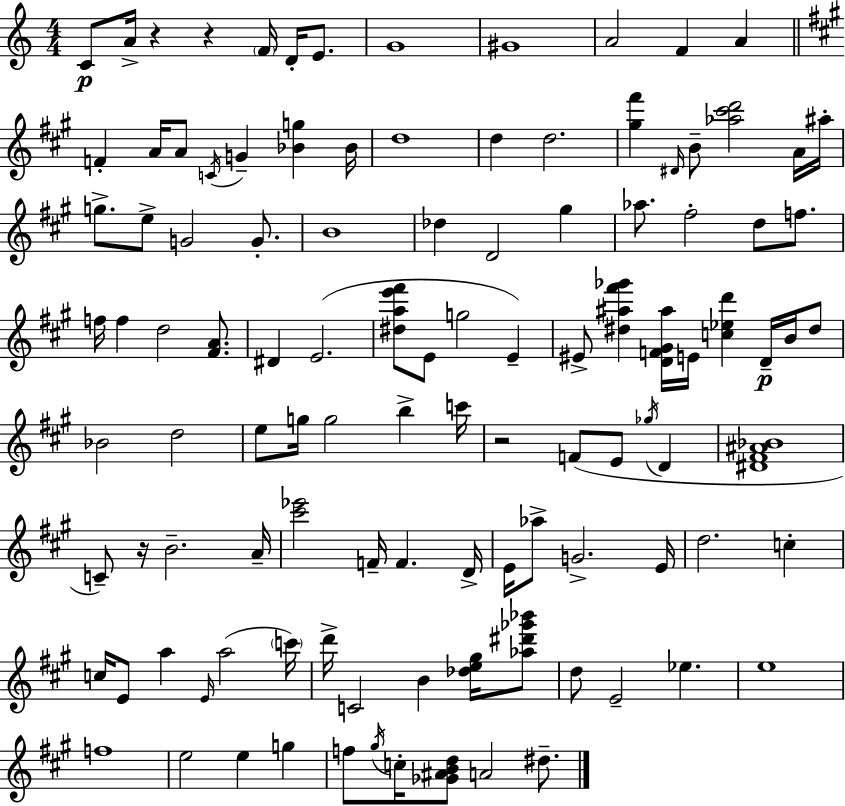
C4/e A4/s R/q R/q F4/s D4/s E4/e. G4/w G#4/w A4/h F4/q A4/q F4/q A4/s A4/e {C4/s} G4/q [Bb4,G5]/q Bb4/s D5/w D5/q D5/h. [G#5,F#6]/q {D#4/s} B4/e [Ab5,C#6,D6]/h A4/s A#5/s G5/e. E5/e G4/h G4/e. B4/w Db5/q D4/h G#5/q Ab5/e. F#5/h D5/e F5/e. F5/s F5/q D5/h [F#4,A4]/e. D#4/q E4/h. [D#5,A5,E6,F#6]/e E4/e G5/h E4/q E#4/e [D#5,A#5,F#6,Gb6]/q [D4,F4,G#4,A#5]/s E4/s [C5,Eb5,D6]/q D4/s B4/s D#5/e Bb4/h D5/h E5/e G5/s G5/h B5/q C6/s R/h F4/e E4/e {Gb5/s} D4/q [D#4,F#4,A#4,Bb4]/w C4/e R/s B4/h. A4/s [C#6,Eb6]/h F4/s F4/q. D4/s E4/s Ab5/e G4/h. E4/s D5/h. C5/q C5/s E4/e A5/q {E4/s} A5/h C6/s D6/s C4/h B4/q [Db5,E5,G#5]/s [Ab5,D#6,Gb6,Bb6]/e D5/e E4/h Eb5/q. E5/w F5/w E5/h E5/q G5/q F5/e {G#5/s} C5/s [Gb4,A#4,B4,D5]/e A4/h D#5/e.